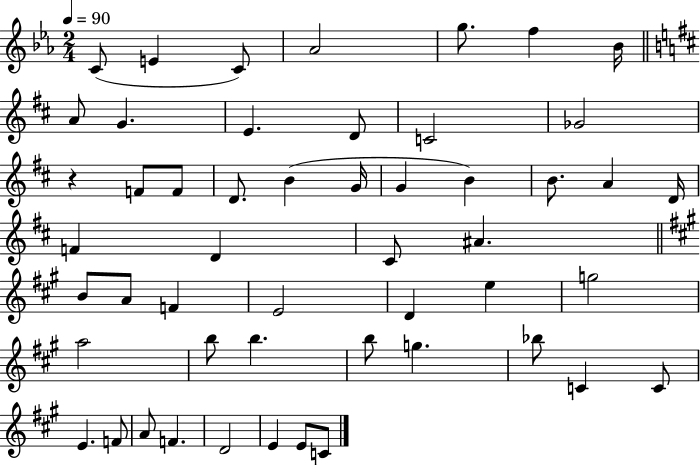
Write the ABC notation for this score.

X:1
T:
M:2/4
L:1/8
Q:1/4=90
K:Eb
(C =E2 C) | A4 | g3/2 f2 B/2 ||
K:D
A G3 | E3 D | =C4 | _G4 |
z2 =F =F | D3/2 (B2 G/2 | G2 B2) | B3/2 A2 D/2 |
=F2 D2 | C ^A3 ||
K:A
B A =F2 | E4 | D2 e2 | =g4 |
a4 | b b3 | b =g3 | _b =C2 =C |
E3 =F | A =F3 | D4 | E2 E =C |]